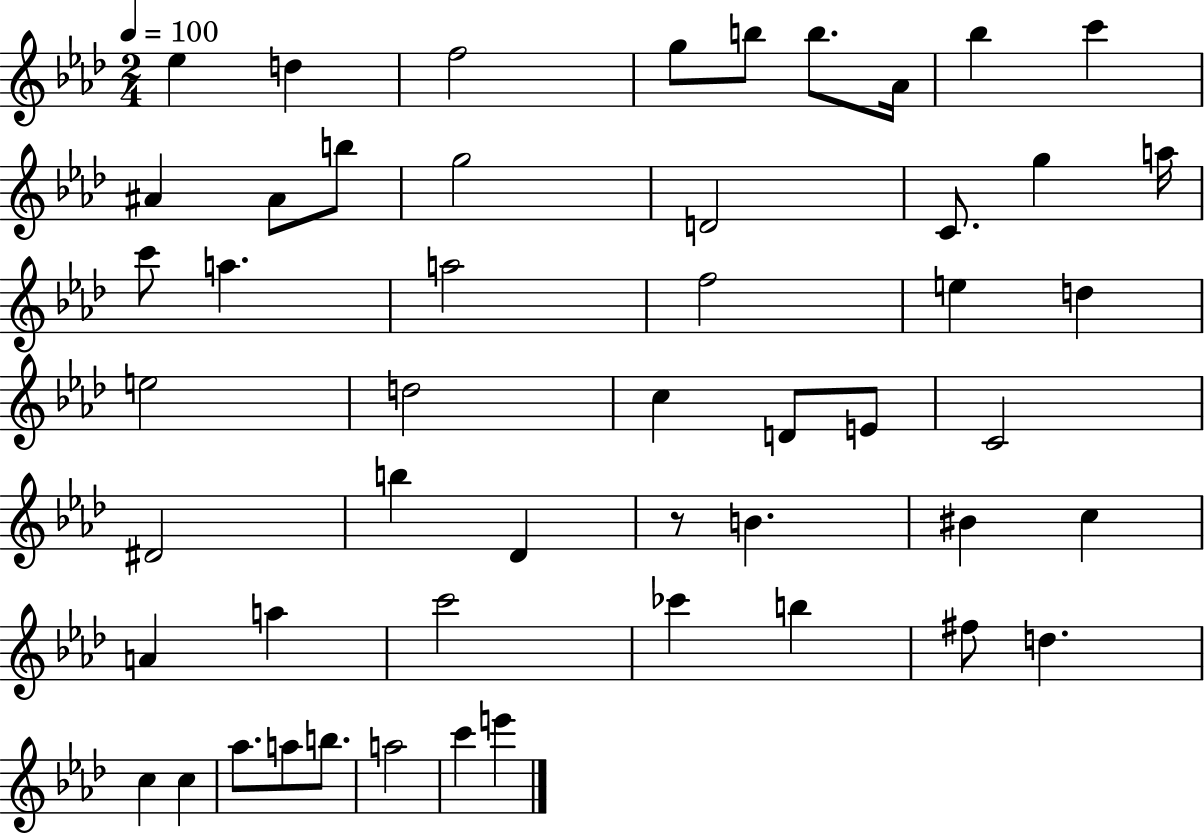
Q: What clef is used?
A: treble